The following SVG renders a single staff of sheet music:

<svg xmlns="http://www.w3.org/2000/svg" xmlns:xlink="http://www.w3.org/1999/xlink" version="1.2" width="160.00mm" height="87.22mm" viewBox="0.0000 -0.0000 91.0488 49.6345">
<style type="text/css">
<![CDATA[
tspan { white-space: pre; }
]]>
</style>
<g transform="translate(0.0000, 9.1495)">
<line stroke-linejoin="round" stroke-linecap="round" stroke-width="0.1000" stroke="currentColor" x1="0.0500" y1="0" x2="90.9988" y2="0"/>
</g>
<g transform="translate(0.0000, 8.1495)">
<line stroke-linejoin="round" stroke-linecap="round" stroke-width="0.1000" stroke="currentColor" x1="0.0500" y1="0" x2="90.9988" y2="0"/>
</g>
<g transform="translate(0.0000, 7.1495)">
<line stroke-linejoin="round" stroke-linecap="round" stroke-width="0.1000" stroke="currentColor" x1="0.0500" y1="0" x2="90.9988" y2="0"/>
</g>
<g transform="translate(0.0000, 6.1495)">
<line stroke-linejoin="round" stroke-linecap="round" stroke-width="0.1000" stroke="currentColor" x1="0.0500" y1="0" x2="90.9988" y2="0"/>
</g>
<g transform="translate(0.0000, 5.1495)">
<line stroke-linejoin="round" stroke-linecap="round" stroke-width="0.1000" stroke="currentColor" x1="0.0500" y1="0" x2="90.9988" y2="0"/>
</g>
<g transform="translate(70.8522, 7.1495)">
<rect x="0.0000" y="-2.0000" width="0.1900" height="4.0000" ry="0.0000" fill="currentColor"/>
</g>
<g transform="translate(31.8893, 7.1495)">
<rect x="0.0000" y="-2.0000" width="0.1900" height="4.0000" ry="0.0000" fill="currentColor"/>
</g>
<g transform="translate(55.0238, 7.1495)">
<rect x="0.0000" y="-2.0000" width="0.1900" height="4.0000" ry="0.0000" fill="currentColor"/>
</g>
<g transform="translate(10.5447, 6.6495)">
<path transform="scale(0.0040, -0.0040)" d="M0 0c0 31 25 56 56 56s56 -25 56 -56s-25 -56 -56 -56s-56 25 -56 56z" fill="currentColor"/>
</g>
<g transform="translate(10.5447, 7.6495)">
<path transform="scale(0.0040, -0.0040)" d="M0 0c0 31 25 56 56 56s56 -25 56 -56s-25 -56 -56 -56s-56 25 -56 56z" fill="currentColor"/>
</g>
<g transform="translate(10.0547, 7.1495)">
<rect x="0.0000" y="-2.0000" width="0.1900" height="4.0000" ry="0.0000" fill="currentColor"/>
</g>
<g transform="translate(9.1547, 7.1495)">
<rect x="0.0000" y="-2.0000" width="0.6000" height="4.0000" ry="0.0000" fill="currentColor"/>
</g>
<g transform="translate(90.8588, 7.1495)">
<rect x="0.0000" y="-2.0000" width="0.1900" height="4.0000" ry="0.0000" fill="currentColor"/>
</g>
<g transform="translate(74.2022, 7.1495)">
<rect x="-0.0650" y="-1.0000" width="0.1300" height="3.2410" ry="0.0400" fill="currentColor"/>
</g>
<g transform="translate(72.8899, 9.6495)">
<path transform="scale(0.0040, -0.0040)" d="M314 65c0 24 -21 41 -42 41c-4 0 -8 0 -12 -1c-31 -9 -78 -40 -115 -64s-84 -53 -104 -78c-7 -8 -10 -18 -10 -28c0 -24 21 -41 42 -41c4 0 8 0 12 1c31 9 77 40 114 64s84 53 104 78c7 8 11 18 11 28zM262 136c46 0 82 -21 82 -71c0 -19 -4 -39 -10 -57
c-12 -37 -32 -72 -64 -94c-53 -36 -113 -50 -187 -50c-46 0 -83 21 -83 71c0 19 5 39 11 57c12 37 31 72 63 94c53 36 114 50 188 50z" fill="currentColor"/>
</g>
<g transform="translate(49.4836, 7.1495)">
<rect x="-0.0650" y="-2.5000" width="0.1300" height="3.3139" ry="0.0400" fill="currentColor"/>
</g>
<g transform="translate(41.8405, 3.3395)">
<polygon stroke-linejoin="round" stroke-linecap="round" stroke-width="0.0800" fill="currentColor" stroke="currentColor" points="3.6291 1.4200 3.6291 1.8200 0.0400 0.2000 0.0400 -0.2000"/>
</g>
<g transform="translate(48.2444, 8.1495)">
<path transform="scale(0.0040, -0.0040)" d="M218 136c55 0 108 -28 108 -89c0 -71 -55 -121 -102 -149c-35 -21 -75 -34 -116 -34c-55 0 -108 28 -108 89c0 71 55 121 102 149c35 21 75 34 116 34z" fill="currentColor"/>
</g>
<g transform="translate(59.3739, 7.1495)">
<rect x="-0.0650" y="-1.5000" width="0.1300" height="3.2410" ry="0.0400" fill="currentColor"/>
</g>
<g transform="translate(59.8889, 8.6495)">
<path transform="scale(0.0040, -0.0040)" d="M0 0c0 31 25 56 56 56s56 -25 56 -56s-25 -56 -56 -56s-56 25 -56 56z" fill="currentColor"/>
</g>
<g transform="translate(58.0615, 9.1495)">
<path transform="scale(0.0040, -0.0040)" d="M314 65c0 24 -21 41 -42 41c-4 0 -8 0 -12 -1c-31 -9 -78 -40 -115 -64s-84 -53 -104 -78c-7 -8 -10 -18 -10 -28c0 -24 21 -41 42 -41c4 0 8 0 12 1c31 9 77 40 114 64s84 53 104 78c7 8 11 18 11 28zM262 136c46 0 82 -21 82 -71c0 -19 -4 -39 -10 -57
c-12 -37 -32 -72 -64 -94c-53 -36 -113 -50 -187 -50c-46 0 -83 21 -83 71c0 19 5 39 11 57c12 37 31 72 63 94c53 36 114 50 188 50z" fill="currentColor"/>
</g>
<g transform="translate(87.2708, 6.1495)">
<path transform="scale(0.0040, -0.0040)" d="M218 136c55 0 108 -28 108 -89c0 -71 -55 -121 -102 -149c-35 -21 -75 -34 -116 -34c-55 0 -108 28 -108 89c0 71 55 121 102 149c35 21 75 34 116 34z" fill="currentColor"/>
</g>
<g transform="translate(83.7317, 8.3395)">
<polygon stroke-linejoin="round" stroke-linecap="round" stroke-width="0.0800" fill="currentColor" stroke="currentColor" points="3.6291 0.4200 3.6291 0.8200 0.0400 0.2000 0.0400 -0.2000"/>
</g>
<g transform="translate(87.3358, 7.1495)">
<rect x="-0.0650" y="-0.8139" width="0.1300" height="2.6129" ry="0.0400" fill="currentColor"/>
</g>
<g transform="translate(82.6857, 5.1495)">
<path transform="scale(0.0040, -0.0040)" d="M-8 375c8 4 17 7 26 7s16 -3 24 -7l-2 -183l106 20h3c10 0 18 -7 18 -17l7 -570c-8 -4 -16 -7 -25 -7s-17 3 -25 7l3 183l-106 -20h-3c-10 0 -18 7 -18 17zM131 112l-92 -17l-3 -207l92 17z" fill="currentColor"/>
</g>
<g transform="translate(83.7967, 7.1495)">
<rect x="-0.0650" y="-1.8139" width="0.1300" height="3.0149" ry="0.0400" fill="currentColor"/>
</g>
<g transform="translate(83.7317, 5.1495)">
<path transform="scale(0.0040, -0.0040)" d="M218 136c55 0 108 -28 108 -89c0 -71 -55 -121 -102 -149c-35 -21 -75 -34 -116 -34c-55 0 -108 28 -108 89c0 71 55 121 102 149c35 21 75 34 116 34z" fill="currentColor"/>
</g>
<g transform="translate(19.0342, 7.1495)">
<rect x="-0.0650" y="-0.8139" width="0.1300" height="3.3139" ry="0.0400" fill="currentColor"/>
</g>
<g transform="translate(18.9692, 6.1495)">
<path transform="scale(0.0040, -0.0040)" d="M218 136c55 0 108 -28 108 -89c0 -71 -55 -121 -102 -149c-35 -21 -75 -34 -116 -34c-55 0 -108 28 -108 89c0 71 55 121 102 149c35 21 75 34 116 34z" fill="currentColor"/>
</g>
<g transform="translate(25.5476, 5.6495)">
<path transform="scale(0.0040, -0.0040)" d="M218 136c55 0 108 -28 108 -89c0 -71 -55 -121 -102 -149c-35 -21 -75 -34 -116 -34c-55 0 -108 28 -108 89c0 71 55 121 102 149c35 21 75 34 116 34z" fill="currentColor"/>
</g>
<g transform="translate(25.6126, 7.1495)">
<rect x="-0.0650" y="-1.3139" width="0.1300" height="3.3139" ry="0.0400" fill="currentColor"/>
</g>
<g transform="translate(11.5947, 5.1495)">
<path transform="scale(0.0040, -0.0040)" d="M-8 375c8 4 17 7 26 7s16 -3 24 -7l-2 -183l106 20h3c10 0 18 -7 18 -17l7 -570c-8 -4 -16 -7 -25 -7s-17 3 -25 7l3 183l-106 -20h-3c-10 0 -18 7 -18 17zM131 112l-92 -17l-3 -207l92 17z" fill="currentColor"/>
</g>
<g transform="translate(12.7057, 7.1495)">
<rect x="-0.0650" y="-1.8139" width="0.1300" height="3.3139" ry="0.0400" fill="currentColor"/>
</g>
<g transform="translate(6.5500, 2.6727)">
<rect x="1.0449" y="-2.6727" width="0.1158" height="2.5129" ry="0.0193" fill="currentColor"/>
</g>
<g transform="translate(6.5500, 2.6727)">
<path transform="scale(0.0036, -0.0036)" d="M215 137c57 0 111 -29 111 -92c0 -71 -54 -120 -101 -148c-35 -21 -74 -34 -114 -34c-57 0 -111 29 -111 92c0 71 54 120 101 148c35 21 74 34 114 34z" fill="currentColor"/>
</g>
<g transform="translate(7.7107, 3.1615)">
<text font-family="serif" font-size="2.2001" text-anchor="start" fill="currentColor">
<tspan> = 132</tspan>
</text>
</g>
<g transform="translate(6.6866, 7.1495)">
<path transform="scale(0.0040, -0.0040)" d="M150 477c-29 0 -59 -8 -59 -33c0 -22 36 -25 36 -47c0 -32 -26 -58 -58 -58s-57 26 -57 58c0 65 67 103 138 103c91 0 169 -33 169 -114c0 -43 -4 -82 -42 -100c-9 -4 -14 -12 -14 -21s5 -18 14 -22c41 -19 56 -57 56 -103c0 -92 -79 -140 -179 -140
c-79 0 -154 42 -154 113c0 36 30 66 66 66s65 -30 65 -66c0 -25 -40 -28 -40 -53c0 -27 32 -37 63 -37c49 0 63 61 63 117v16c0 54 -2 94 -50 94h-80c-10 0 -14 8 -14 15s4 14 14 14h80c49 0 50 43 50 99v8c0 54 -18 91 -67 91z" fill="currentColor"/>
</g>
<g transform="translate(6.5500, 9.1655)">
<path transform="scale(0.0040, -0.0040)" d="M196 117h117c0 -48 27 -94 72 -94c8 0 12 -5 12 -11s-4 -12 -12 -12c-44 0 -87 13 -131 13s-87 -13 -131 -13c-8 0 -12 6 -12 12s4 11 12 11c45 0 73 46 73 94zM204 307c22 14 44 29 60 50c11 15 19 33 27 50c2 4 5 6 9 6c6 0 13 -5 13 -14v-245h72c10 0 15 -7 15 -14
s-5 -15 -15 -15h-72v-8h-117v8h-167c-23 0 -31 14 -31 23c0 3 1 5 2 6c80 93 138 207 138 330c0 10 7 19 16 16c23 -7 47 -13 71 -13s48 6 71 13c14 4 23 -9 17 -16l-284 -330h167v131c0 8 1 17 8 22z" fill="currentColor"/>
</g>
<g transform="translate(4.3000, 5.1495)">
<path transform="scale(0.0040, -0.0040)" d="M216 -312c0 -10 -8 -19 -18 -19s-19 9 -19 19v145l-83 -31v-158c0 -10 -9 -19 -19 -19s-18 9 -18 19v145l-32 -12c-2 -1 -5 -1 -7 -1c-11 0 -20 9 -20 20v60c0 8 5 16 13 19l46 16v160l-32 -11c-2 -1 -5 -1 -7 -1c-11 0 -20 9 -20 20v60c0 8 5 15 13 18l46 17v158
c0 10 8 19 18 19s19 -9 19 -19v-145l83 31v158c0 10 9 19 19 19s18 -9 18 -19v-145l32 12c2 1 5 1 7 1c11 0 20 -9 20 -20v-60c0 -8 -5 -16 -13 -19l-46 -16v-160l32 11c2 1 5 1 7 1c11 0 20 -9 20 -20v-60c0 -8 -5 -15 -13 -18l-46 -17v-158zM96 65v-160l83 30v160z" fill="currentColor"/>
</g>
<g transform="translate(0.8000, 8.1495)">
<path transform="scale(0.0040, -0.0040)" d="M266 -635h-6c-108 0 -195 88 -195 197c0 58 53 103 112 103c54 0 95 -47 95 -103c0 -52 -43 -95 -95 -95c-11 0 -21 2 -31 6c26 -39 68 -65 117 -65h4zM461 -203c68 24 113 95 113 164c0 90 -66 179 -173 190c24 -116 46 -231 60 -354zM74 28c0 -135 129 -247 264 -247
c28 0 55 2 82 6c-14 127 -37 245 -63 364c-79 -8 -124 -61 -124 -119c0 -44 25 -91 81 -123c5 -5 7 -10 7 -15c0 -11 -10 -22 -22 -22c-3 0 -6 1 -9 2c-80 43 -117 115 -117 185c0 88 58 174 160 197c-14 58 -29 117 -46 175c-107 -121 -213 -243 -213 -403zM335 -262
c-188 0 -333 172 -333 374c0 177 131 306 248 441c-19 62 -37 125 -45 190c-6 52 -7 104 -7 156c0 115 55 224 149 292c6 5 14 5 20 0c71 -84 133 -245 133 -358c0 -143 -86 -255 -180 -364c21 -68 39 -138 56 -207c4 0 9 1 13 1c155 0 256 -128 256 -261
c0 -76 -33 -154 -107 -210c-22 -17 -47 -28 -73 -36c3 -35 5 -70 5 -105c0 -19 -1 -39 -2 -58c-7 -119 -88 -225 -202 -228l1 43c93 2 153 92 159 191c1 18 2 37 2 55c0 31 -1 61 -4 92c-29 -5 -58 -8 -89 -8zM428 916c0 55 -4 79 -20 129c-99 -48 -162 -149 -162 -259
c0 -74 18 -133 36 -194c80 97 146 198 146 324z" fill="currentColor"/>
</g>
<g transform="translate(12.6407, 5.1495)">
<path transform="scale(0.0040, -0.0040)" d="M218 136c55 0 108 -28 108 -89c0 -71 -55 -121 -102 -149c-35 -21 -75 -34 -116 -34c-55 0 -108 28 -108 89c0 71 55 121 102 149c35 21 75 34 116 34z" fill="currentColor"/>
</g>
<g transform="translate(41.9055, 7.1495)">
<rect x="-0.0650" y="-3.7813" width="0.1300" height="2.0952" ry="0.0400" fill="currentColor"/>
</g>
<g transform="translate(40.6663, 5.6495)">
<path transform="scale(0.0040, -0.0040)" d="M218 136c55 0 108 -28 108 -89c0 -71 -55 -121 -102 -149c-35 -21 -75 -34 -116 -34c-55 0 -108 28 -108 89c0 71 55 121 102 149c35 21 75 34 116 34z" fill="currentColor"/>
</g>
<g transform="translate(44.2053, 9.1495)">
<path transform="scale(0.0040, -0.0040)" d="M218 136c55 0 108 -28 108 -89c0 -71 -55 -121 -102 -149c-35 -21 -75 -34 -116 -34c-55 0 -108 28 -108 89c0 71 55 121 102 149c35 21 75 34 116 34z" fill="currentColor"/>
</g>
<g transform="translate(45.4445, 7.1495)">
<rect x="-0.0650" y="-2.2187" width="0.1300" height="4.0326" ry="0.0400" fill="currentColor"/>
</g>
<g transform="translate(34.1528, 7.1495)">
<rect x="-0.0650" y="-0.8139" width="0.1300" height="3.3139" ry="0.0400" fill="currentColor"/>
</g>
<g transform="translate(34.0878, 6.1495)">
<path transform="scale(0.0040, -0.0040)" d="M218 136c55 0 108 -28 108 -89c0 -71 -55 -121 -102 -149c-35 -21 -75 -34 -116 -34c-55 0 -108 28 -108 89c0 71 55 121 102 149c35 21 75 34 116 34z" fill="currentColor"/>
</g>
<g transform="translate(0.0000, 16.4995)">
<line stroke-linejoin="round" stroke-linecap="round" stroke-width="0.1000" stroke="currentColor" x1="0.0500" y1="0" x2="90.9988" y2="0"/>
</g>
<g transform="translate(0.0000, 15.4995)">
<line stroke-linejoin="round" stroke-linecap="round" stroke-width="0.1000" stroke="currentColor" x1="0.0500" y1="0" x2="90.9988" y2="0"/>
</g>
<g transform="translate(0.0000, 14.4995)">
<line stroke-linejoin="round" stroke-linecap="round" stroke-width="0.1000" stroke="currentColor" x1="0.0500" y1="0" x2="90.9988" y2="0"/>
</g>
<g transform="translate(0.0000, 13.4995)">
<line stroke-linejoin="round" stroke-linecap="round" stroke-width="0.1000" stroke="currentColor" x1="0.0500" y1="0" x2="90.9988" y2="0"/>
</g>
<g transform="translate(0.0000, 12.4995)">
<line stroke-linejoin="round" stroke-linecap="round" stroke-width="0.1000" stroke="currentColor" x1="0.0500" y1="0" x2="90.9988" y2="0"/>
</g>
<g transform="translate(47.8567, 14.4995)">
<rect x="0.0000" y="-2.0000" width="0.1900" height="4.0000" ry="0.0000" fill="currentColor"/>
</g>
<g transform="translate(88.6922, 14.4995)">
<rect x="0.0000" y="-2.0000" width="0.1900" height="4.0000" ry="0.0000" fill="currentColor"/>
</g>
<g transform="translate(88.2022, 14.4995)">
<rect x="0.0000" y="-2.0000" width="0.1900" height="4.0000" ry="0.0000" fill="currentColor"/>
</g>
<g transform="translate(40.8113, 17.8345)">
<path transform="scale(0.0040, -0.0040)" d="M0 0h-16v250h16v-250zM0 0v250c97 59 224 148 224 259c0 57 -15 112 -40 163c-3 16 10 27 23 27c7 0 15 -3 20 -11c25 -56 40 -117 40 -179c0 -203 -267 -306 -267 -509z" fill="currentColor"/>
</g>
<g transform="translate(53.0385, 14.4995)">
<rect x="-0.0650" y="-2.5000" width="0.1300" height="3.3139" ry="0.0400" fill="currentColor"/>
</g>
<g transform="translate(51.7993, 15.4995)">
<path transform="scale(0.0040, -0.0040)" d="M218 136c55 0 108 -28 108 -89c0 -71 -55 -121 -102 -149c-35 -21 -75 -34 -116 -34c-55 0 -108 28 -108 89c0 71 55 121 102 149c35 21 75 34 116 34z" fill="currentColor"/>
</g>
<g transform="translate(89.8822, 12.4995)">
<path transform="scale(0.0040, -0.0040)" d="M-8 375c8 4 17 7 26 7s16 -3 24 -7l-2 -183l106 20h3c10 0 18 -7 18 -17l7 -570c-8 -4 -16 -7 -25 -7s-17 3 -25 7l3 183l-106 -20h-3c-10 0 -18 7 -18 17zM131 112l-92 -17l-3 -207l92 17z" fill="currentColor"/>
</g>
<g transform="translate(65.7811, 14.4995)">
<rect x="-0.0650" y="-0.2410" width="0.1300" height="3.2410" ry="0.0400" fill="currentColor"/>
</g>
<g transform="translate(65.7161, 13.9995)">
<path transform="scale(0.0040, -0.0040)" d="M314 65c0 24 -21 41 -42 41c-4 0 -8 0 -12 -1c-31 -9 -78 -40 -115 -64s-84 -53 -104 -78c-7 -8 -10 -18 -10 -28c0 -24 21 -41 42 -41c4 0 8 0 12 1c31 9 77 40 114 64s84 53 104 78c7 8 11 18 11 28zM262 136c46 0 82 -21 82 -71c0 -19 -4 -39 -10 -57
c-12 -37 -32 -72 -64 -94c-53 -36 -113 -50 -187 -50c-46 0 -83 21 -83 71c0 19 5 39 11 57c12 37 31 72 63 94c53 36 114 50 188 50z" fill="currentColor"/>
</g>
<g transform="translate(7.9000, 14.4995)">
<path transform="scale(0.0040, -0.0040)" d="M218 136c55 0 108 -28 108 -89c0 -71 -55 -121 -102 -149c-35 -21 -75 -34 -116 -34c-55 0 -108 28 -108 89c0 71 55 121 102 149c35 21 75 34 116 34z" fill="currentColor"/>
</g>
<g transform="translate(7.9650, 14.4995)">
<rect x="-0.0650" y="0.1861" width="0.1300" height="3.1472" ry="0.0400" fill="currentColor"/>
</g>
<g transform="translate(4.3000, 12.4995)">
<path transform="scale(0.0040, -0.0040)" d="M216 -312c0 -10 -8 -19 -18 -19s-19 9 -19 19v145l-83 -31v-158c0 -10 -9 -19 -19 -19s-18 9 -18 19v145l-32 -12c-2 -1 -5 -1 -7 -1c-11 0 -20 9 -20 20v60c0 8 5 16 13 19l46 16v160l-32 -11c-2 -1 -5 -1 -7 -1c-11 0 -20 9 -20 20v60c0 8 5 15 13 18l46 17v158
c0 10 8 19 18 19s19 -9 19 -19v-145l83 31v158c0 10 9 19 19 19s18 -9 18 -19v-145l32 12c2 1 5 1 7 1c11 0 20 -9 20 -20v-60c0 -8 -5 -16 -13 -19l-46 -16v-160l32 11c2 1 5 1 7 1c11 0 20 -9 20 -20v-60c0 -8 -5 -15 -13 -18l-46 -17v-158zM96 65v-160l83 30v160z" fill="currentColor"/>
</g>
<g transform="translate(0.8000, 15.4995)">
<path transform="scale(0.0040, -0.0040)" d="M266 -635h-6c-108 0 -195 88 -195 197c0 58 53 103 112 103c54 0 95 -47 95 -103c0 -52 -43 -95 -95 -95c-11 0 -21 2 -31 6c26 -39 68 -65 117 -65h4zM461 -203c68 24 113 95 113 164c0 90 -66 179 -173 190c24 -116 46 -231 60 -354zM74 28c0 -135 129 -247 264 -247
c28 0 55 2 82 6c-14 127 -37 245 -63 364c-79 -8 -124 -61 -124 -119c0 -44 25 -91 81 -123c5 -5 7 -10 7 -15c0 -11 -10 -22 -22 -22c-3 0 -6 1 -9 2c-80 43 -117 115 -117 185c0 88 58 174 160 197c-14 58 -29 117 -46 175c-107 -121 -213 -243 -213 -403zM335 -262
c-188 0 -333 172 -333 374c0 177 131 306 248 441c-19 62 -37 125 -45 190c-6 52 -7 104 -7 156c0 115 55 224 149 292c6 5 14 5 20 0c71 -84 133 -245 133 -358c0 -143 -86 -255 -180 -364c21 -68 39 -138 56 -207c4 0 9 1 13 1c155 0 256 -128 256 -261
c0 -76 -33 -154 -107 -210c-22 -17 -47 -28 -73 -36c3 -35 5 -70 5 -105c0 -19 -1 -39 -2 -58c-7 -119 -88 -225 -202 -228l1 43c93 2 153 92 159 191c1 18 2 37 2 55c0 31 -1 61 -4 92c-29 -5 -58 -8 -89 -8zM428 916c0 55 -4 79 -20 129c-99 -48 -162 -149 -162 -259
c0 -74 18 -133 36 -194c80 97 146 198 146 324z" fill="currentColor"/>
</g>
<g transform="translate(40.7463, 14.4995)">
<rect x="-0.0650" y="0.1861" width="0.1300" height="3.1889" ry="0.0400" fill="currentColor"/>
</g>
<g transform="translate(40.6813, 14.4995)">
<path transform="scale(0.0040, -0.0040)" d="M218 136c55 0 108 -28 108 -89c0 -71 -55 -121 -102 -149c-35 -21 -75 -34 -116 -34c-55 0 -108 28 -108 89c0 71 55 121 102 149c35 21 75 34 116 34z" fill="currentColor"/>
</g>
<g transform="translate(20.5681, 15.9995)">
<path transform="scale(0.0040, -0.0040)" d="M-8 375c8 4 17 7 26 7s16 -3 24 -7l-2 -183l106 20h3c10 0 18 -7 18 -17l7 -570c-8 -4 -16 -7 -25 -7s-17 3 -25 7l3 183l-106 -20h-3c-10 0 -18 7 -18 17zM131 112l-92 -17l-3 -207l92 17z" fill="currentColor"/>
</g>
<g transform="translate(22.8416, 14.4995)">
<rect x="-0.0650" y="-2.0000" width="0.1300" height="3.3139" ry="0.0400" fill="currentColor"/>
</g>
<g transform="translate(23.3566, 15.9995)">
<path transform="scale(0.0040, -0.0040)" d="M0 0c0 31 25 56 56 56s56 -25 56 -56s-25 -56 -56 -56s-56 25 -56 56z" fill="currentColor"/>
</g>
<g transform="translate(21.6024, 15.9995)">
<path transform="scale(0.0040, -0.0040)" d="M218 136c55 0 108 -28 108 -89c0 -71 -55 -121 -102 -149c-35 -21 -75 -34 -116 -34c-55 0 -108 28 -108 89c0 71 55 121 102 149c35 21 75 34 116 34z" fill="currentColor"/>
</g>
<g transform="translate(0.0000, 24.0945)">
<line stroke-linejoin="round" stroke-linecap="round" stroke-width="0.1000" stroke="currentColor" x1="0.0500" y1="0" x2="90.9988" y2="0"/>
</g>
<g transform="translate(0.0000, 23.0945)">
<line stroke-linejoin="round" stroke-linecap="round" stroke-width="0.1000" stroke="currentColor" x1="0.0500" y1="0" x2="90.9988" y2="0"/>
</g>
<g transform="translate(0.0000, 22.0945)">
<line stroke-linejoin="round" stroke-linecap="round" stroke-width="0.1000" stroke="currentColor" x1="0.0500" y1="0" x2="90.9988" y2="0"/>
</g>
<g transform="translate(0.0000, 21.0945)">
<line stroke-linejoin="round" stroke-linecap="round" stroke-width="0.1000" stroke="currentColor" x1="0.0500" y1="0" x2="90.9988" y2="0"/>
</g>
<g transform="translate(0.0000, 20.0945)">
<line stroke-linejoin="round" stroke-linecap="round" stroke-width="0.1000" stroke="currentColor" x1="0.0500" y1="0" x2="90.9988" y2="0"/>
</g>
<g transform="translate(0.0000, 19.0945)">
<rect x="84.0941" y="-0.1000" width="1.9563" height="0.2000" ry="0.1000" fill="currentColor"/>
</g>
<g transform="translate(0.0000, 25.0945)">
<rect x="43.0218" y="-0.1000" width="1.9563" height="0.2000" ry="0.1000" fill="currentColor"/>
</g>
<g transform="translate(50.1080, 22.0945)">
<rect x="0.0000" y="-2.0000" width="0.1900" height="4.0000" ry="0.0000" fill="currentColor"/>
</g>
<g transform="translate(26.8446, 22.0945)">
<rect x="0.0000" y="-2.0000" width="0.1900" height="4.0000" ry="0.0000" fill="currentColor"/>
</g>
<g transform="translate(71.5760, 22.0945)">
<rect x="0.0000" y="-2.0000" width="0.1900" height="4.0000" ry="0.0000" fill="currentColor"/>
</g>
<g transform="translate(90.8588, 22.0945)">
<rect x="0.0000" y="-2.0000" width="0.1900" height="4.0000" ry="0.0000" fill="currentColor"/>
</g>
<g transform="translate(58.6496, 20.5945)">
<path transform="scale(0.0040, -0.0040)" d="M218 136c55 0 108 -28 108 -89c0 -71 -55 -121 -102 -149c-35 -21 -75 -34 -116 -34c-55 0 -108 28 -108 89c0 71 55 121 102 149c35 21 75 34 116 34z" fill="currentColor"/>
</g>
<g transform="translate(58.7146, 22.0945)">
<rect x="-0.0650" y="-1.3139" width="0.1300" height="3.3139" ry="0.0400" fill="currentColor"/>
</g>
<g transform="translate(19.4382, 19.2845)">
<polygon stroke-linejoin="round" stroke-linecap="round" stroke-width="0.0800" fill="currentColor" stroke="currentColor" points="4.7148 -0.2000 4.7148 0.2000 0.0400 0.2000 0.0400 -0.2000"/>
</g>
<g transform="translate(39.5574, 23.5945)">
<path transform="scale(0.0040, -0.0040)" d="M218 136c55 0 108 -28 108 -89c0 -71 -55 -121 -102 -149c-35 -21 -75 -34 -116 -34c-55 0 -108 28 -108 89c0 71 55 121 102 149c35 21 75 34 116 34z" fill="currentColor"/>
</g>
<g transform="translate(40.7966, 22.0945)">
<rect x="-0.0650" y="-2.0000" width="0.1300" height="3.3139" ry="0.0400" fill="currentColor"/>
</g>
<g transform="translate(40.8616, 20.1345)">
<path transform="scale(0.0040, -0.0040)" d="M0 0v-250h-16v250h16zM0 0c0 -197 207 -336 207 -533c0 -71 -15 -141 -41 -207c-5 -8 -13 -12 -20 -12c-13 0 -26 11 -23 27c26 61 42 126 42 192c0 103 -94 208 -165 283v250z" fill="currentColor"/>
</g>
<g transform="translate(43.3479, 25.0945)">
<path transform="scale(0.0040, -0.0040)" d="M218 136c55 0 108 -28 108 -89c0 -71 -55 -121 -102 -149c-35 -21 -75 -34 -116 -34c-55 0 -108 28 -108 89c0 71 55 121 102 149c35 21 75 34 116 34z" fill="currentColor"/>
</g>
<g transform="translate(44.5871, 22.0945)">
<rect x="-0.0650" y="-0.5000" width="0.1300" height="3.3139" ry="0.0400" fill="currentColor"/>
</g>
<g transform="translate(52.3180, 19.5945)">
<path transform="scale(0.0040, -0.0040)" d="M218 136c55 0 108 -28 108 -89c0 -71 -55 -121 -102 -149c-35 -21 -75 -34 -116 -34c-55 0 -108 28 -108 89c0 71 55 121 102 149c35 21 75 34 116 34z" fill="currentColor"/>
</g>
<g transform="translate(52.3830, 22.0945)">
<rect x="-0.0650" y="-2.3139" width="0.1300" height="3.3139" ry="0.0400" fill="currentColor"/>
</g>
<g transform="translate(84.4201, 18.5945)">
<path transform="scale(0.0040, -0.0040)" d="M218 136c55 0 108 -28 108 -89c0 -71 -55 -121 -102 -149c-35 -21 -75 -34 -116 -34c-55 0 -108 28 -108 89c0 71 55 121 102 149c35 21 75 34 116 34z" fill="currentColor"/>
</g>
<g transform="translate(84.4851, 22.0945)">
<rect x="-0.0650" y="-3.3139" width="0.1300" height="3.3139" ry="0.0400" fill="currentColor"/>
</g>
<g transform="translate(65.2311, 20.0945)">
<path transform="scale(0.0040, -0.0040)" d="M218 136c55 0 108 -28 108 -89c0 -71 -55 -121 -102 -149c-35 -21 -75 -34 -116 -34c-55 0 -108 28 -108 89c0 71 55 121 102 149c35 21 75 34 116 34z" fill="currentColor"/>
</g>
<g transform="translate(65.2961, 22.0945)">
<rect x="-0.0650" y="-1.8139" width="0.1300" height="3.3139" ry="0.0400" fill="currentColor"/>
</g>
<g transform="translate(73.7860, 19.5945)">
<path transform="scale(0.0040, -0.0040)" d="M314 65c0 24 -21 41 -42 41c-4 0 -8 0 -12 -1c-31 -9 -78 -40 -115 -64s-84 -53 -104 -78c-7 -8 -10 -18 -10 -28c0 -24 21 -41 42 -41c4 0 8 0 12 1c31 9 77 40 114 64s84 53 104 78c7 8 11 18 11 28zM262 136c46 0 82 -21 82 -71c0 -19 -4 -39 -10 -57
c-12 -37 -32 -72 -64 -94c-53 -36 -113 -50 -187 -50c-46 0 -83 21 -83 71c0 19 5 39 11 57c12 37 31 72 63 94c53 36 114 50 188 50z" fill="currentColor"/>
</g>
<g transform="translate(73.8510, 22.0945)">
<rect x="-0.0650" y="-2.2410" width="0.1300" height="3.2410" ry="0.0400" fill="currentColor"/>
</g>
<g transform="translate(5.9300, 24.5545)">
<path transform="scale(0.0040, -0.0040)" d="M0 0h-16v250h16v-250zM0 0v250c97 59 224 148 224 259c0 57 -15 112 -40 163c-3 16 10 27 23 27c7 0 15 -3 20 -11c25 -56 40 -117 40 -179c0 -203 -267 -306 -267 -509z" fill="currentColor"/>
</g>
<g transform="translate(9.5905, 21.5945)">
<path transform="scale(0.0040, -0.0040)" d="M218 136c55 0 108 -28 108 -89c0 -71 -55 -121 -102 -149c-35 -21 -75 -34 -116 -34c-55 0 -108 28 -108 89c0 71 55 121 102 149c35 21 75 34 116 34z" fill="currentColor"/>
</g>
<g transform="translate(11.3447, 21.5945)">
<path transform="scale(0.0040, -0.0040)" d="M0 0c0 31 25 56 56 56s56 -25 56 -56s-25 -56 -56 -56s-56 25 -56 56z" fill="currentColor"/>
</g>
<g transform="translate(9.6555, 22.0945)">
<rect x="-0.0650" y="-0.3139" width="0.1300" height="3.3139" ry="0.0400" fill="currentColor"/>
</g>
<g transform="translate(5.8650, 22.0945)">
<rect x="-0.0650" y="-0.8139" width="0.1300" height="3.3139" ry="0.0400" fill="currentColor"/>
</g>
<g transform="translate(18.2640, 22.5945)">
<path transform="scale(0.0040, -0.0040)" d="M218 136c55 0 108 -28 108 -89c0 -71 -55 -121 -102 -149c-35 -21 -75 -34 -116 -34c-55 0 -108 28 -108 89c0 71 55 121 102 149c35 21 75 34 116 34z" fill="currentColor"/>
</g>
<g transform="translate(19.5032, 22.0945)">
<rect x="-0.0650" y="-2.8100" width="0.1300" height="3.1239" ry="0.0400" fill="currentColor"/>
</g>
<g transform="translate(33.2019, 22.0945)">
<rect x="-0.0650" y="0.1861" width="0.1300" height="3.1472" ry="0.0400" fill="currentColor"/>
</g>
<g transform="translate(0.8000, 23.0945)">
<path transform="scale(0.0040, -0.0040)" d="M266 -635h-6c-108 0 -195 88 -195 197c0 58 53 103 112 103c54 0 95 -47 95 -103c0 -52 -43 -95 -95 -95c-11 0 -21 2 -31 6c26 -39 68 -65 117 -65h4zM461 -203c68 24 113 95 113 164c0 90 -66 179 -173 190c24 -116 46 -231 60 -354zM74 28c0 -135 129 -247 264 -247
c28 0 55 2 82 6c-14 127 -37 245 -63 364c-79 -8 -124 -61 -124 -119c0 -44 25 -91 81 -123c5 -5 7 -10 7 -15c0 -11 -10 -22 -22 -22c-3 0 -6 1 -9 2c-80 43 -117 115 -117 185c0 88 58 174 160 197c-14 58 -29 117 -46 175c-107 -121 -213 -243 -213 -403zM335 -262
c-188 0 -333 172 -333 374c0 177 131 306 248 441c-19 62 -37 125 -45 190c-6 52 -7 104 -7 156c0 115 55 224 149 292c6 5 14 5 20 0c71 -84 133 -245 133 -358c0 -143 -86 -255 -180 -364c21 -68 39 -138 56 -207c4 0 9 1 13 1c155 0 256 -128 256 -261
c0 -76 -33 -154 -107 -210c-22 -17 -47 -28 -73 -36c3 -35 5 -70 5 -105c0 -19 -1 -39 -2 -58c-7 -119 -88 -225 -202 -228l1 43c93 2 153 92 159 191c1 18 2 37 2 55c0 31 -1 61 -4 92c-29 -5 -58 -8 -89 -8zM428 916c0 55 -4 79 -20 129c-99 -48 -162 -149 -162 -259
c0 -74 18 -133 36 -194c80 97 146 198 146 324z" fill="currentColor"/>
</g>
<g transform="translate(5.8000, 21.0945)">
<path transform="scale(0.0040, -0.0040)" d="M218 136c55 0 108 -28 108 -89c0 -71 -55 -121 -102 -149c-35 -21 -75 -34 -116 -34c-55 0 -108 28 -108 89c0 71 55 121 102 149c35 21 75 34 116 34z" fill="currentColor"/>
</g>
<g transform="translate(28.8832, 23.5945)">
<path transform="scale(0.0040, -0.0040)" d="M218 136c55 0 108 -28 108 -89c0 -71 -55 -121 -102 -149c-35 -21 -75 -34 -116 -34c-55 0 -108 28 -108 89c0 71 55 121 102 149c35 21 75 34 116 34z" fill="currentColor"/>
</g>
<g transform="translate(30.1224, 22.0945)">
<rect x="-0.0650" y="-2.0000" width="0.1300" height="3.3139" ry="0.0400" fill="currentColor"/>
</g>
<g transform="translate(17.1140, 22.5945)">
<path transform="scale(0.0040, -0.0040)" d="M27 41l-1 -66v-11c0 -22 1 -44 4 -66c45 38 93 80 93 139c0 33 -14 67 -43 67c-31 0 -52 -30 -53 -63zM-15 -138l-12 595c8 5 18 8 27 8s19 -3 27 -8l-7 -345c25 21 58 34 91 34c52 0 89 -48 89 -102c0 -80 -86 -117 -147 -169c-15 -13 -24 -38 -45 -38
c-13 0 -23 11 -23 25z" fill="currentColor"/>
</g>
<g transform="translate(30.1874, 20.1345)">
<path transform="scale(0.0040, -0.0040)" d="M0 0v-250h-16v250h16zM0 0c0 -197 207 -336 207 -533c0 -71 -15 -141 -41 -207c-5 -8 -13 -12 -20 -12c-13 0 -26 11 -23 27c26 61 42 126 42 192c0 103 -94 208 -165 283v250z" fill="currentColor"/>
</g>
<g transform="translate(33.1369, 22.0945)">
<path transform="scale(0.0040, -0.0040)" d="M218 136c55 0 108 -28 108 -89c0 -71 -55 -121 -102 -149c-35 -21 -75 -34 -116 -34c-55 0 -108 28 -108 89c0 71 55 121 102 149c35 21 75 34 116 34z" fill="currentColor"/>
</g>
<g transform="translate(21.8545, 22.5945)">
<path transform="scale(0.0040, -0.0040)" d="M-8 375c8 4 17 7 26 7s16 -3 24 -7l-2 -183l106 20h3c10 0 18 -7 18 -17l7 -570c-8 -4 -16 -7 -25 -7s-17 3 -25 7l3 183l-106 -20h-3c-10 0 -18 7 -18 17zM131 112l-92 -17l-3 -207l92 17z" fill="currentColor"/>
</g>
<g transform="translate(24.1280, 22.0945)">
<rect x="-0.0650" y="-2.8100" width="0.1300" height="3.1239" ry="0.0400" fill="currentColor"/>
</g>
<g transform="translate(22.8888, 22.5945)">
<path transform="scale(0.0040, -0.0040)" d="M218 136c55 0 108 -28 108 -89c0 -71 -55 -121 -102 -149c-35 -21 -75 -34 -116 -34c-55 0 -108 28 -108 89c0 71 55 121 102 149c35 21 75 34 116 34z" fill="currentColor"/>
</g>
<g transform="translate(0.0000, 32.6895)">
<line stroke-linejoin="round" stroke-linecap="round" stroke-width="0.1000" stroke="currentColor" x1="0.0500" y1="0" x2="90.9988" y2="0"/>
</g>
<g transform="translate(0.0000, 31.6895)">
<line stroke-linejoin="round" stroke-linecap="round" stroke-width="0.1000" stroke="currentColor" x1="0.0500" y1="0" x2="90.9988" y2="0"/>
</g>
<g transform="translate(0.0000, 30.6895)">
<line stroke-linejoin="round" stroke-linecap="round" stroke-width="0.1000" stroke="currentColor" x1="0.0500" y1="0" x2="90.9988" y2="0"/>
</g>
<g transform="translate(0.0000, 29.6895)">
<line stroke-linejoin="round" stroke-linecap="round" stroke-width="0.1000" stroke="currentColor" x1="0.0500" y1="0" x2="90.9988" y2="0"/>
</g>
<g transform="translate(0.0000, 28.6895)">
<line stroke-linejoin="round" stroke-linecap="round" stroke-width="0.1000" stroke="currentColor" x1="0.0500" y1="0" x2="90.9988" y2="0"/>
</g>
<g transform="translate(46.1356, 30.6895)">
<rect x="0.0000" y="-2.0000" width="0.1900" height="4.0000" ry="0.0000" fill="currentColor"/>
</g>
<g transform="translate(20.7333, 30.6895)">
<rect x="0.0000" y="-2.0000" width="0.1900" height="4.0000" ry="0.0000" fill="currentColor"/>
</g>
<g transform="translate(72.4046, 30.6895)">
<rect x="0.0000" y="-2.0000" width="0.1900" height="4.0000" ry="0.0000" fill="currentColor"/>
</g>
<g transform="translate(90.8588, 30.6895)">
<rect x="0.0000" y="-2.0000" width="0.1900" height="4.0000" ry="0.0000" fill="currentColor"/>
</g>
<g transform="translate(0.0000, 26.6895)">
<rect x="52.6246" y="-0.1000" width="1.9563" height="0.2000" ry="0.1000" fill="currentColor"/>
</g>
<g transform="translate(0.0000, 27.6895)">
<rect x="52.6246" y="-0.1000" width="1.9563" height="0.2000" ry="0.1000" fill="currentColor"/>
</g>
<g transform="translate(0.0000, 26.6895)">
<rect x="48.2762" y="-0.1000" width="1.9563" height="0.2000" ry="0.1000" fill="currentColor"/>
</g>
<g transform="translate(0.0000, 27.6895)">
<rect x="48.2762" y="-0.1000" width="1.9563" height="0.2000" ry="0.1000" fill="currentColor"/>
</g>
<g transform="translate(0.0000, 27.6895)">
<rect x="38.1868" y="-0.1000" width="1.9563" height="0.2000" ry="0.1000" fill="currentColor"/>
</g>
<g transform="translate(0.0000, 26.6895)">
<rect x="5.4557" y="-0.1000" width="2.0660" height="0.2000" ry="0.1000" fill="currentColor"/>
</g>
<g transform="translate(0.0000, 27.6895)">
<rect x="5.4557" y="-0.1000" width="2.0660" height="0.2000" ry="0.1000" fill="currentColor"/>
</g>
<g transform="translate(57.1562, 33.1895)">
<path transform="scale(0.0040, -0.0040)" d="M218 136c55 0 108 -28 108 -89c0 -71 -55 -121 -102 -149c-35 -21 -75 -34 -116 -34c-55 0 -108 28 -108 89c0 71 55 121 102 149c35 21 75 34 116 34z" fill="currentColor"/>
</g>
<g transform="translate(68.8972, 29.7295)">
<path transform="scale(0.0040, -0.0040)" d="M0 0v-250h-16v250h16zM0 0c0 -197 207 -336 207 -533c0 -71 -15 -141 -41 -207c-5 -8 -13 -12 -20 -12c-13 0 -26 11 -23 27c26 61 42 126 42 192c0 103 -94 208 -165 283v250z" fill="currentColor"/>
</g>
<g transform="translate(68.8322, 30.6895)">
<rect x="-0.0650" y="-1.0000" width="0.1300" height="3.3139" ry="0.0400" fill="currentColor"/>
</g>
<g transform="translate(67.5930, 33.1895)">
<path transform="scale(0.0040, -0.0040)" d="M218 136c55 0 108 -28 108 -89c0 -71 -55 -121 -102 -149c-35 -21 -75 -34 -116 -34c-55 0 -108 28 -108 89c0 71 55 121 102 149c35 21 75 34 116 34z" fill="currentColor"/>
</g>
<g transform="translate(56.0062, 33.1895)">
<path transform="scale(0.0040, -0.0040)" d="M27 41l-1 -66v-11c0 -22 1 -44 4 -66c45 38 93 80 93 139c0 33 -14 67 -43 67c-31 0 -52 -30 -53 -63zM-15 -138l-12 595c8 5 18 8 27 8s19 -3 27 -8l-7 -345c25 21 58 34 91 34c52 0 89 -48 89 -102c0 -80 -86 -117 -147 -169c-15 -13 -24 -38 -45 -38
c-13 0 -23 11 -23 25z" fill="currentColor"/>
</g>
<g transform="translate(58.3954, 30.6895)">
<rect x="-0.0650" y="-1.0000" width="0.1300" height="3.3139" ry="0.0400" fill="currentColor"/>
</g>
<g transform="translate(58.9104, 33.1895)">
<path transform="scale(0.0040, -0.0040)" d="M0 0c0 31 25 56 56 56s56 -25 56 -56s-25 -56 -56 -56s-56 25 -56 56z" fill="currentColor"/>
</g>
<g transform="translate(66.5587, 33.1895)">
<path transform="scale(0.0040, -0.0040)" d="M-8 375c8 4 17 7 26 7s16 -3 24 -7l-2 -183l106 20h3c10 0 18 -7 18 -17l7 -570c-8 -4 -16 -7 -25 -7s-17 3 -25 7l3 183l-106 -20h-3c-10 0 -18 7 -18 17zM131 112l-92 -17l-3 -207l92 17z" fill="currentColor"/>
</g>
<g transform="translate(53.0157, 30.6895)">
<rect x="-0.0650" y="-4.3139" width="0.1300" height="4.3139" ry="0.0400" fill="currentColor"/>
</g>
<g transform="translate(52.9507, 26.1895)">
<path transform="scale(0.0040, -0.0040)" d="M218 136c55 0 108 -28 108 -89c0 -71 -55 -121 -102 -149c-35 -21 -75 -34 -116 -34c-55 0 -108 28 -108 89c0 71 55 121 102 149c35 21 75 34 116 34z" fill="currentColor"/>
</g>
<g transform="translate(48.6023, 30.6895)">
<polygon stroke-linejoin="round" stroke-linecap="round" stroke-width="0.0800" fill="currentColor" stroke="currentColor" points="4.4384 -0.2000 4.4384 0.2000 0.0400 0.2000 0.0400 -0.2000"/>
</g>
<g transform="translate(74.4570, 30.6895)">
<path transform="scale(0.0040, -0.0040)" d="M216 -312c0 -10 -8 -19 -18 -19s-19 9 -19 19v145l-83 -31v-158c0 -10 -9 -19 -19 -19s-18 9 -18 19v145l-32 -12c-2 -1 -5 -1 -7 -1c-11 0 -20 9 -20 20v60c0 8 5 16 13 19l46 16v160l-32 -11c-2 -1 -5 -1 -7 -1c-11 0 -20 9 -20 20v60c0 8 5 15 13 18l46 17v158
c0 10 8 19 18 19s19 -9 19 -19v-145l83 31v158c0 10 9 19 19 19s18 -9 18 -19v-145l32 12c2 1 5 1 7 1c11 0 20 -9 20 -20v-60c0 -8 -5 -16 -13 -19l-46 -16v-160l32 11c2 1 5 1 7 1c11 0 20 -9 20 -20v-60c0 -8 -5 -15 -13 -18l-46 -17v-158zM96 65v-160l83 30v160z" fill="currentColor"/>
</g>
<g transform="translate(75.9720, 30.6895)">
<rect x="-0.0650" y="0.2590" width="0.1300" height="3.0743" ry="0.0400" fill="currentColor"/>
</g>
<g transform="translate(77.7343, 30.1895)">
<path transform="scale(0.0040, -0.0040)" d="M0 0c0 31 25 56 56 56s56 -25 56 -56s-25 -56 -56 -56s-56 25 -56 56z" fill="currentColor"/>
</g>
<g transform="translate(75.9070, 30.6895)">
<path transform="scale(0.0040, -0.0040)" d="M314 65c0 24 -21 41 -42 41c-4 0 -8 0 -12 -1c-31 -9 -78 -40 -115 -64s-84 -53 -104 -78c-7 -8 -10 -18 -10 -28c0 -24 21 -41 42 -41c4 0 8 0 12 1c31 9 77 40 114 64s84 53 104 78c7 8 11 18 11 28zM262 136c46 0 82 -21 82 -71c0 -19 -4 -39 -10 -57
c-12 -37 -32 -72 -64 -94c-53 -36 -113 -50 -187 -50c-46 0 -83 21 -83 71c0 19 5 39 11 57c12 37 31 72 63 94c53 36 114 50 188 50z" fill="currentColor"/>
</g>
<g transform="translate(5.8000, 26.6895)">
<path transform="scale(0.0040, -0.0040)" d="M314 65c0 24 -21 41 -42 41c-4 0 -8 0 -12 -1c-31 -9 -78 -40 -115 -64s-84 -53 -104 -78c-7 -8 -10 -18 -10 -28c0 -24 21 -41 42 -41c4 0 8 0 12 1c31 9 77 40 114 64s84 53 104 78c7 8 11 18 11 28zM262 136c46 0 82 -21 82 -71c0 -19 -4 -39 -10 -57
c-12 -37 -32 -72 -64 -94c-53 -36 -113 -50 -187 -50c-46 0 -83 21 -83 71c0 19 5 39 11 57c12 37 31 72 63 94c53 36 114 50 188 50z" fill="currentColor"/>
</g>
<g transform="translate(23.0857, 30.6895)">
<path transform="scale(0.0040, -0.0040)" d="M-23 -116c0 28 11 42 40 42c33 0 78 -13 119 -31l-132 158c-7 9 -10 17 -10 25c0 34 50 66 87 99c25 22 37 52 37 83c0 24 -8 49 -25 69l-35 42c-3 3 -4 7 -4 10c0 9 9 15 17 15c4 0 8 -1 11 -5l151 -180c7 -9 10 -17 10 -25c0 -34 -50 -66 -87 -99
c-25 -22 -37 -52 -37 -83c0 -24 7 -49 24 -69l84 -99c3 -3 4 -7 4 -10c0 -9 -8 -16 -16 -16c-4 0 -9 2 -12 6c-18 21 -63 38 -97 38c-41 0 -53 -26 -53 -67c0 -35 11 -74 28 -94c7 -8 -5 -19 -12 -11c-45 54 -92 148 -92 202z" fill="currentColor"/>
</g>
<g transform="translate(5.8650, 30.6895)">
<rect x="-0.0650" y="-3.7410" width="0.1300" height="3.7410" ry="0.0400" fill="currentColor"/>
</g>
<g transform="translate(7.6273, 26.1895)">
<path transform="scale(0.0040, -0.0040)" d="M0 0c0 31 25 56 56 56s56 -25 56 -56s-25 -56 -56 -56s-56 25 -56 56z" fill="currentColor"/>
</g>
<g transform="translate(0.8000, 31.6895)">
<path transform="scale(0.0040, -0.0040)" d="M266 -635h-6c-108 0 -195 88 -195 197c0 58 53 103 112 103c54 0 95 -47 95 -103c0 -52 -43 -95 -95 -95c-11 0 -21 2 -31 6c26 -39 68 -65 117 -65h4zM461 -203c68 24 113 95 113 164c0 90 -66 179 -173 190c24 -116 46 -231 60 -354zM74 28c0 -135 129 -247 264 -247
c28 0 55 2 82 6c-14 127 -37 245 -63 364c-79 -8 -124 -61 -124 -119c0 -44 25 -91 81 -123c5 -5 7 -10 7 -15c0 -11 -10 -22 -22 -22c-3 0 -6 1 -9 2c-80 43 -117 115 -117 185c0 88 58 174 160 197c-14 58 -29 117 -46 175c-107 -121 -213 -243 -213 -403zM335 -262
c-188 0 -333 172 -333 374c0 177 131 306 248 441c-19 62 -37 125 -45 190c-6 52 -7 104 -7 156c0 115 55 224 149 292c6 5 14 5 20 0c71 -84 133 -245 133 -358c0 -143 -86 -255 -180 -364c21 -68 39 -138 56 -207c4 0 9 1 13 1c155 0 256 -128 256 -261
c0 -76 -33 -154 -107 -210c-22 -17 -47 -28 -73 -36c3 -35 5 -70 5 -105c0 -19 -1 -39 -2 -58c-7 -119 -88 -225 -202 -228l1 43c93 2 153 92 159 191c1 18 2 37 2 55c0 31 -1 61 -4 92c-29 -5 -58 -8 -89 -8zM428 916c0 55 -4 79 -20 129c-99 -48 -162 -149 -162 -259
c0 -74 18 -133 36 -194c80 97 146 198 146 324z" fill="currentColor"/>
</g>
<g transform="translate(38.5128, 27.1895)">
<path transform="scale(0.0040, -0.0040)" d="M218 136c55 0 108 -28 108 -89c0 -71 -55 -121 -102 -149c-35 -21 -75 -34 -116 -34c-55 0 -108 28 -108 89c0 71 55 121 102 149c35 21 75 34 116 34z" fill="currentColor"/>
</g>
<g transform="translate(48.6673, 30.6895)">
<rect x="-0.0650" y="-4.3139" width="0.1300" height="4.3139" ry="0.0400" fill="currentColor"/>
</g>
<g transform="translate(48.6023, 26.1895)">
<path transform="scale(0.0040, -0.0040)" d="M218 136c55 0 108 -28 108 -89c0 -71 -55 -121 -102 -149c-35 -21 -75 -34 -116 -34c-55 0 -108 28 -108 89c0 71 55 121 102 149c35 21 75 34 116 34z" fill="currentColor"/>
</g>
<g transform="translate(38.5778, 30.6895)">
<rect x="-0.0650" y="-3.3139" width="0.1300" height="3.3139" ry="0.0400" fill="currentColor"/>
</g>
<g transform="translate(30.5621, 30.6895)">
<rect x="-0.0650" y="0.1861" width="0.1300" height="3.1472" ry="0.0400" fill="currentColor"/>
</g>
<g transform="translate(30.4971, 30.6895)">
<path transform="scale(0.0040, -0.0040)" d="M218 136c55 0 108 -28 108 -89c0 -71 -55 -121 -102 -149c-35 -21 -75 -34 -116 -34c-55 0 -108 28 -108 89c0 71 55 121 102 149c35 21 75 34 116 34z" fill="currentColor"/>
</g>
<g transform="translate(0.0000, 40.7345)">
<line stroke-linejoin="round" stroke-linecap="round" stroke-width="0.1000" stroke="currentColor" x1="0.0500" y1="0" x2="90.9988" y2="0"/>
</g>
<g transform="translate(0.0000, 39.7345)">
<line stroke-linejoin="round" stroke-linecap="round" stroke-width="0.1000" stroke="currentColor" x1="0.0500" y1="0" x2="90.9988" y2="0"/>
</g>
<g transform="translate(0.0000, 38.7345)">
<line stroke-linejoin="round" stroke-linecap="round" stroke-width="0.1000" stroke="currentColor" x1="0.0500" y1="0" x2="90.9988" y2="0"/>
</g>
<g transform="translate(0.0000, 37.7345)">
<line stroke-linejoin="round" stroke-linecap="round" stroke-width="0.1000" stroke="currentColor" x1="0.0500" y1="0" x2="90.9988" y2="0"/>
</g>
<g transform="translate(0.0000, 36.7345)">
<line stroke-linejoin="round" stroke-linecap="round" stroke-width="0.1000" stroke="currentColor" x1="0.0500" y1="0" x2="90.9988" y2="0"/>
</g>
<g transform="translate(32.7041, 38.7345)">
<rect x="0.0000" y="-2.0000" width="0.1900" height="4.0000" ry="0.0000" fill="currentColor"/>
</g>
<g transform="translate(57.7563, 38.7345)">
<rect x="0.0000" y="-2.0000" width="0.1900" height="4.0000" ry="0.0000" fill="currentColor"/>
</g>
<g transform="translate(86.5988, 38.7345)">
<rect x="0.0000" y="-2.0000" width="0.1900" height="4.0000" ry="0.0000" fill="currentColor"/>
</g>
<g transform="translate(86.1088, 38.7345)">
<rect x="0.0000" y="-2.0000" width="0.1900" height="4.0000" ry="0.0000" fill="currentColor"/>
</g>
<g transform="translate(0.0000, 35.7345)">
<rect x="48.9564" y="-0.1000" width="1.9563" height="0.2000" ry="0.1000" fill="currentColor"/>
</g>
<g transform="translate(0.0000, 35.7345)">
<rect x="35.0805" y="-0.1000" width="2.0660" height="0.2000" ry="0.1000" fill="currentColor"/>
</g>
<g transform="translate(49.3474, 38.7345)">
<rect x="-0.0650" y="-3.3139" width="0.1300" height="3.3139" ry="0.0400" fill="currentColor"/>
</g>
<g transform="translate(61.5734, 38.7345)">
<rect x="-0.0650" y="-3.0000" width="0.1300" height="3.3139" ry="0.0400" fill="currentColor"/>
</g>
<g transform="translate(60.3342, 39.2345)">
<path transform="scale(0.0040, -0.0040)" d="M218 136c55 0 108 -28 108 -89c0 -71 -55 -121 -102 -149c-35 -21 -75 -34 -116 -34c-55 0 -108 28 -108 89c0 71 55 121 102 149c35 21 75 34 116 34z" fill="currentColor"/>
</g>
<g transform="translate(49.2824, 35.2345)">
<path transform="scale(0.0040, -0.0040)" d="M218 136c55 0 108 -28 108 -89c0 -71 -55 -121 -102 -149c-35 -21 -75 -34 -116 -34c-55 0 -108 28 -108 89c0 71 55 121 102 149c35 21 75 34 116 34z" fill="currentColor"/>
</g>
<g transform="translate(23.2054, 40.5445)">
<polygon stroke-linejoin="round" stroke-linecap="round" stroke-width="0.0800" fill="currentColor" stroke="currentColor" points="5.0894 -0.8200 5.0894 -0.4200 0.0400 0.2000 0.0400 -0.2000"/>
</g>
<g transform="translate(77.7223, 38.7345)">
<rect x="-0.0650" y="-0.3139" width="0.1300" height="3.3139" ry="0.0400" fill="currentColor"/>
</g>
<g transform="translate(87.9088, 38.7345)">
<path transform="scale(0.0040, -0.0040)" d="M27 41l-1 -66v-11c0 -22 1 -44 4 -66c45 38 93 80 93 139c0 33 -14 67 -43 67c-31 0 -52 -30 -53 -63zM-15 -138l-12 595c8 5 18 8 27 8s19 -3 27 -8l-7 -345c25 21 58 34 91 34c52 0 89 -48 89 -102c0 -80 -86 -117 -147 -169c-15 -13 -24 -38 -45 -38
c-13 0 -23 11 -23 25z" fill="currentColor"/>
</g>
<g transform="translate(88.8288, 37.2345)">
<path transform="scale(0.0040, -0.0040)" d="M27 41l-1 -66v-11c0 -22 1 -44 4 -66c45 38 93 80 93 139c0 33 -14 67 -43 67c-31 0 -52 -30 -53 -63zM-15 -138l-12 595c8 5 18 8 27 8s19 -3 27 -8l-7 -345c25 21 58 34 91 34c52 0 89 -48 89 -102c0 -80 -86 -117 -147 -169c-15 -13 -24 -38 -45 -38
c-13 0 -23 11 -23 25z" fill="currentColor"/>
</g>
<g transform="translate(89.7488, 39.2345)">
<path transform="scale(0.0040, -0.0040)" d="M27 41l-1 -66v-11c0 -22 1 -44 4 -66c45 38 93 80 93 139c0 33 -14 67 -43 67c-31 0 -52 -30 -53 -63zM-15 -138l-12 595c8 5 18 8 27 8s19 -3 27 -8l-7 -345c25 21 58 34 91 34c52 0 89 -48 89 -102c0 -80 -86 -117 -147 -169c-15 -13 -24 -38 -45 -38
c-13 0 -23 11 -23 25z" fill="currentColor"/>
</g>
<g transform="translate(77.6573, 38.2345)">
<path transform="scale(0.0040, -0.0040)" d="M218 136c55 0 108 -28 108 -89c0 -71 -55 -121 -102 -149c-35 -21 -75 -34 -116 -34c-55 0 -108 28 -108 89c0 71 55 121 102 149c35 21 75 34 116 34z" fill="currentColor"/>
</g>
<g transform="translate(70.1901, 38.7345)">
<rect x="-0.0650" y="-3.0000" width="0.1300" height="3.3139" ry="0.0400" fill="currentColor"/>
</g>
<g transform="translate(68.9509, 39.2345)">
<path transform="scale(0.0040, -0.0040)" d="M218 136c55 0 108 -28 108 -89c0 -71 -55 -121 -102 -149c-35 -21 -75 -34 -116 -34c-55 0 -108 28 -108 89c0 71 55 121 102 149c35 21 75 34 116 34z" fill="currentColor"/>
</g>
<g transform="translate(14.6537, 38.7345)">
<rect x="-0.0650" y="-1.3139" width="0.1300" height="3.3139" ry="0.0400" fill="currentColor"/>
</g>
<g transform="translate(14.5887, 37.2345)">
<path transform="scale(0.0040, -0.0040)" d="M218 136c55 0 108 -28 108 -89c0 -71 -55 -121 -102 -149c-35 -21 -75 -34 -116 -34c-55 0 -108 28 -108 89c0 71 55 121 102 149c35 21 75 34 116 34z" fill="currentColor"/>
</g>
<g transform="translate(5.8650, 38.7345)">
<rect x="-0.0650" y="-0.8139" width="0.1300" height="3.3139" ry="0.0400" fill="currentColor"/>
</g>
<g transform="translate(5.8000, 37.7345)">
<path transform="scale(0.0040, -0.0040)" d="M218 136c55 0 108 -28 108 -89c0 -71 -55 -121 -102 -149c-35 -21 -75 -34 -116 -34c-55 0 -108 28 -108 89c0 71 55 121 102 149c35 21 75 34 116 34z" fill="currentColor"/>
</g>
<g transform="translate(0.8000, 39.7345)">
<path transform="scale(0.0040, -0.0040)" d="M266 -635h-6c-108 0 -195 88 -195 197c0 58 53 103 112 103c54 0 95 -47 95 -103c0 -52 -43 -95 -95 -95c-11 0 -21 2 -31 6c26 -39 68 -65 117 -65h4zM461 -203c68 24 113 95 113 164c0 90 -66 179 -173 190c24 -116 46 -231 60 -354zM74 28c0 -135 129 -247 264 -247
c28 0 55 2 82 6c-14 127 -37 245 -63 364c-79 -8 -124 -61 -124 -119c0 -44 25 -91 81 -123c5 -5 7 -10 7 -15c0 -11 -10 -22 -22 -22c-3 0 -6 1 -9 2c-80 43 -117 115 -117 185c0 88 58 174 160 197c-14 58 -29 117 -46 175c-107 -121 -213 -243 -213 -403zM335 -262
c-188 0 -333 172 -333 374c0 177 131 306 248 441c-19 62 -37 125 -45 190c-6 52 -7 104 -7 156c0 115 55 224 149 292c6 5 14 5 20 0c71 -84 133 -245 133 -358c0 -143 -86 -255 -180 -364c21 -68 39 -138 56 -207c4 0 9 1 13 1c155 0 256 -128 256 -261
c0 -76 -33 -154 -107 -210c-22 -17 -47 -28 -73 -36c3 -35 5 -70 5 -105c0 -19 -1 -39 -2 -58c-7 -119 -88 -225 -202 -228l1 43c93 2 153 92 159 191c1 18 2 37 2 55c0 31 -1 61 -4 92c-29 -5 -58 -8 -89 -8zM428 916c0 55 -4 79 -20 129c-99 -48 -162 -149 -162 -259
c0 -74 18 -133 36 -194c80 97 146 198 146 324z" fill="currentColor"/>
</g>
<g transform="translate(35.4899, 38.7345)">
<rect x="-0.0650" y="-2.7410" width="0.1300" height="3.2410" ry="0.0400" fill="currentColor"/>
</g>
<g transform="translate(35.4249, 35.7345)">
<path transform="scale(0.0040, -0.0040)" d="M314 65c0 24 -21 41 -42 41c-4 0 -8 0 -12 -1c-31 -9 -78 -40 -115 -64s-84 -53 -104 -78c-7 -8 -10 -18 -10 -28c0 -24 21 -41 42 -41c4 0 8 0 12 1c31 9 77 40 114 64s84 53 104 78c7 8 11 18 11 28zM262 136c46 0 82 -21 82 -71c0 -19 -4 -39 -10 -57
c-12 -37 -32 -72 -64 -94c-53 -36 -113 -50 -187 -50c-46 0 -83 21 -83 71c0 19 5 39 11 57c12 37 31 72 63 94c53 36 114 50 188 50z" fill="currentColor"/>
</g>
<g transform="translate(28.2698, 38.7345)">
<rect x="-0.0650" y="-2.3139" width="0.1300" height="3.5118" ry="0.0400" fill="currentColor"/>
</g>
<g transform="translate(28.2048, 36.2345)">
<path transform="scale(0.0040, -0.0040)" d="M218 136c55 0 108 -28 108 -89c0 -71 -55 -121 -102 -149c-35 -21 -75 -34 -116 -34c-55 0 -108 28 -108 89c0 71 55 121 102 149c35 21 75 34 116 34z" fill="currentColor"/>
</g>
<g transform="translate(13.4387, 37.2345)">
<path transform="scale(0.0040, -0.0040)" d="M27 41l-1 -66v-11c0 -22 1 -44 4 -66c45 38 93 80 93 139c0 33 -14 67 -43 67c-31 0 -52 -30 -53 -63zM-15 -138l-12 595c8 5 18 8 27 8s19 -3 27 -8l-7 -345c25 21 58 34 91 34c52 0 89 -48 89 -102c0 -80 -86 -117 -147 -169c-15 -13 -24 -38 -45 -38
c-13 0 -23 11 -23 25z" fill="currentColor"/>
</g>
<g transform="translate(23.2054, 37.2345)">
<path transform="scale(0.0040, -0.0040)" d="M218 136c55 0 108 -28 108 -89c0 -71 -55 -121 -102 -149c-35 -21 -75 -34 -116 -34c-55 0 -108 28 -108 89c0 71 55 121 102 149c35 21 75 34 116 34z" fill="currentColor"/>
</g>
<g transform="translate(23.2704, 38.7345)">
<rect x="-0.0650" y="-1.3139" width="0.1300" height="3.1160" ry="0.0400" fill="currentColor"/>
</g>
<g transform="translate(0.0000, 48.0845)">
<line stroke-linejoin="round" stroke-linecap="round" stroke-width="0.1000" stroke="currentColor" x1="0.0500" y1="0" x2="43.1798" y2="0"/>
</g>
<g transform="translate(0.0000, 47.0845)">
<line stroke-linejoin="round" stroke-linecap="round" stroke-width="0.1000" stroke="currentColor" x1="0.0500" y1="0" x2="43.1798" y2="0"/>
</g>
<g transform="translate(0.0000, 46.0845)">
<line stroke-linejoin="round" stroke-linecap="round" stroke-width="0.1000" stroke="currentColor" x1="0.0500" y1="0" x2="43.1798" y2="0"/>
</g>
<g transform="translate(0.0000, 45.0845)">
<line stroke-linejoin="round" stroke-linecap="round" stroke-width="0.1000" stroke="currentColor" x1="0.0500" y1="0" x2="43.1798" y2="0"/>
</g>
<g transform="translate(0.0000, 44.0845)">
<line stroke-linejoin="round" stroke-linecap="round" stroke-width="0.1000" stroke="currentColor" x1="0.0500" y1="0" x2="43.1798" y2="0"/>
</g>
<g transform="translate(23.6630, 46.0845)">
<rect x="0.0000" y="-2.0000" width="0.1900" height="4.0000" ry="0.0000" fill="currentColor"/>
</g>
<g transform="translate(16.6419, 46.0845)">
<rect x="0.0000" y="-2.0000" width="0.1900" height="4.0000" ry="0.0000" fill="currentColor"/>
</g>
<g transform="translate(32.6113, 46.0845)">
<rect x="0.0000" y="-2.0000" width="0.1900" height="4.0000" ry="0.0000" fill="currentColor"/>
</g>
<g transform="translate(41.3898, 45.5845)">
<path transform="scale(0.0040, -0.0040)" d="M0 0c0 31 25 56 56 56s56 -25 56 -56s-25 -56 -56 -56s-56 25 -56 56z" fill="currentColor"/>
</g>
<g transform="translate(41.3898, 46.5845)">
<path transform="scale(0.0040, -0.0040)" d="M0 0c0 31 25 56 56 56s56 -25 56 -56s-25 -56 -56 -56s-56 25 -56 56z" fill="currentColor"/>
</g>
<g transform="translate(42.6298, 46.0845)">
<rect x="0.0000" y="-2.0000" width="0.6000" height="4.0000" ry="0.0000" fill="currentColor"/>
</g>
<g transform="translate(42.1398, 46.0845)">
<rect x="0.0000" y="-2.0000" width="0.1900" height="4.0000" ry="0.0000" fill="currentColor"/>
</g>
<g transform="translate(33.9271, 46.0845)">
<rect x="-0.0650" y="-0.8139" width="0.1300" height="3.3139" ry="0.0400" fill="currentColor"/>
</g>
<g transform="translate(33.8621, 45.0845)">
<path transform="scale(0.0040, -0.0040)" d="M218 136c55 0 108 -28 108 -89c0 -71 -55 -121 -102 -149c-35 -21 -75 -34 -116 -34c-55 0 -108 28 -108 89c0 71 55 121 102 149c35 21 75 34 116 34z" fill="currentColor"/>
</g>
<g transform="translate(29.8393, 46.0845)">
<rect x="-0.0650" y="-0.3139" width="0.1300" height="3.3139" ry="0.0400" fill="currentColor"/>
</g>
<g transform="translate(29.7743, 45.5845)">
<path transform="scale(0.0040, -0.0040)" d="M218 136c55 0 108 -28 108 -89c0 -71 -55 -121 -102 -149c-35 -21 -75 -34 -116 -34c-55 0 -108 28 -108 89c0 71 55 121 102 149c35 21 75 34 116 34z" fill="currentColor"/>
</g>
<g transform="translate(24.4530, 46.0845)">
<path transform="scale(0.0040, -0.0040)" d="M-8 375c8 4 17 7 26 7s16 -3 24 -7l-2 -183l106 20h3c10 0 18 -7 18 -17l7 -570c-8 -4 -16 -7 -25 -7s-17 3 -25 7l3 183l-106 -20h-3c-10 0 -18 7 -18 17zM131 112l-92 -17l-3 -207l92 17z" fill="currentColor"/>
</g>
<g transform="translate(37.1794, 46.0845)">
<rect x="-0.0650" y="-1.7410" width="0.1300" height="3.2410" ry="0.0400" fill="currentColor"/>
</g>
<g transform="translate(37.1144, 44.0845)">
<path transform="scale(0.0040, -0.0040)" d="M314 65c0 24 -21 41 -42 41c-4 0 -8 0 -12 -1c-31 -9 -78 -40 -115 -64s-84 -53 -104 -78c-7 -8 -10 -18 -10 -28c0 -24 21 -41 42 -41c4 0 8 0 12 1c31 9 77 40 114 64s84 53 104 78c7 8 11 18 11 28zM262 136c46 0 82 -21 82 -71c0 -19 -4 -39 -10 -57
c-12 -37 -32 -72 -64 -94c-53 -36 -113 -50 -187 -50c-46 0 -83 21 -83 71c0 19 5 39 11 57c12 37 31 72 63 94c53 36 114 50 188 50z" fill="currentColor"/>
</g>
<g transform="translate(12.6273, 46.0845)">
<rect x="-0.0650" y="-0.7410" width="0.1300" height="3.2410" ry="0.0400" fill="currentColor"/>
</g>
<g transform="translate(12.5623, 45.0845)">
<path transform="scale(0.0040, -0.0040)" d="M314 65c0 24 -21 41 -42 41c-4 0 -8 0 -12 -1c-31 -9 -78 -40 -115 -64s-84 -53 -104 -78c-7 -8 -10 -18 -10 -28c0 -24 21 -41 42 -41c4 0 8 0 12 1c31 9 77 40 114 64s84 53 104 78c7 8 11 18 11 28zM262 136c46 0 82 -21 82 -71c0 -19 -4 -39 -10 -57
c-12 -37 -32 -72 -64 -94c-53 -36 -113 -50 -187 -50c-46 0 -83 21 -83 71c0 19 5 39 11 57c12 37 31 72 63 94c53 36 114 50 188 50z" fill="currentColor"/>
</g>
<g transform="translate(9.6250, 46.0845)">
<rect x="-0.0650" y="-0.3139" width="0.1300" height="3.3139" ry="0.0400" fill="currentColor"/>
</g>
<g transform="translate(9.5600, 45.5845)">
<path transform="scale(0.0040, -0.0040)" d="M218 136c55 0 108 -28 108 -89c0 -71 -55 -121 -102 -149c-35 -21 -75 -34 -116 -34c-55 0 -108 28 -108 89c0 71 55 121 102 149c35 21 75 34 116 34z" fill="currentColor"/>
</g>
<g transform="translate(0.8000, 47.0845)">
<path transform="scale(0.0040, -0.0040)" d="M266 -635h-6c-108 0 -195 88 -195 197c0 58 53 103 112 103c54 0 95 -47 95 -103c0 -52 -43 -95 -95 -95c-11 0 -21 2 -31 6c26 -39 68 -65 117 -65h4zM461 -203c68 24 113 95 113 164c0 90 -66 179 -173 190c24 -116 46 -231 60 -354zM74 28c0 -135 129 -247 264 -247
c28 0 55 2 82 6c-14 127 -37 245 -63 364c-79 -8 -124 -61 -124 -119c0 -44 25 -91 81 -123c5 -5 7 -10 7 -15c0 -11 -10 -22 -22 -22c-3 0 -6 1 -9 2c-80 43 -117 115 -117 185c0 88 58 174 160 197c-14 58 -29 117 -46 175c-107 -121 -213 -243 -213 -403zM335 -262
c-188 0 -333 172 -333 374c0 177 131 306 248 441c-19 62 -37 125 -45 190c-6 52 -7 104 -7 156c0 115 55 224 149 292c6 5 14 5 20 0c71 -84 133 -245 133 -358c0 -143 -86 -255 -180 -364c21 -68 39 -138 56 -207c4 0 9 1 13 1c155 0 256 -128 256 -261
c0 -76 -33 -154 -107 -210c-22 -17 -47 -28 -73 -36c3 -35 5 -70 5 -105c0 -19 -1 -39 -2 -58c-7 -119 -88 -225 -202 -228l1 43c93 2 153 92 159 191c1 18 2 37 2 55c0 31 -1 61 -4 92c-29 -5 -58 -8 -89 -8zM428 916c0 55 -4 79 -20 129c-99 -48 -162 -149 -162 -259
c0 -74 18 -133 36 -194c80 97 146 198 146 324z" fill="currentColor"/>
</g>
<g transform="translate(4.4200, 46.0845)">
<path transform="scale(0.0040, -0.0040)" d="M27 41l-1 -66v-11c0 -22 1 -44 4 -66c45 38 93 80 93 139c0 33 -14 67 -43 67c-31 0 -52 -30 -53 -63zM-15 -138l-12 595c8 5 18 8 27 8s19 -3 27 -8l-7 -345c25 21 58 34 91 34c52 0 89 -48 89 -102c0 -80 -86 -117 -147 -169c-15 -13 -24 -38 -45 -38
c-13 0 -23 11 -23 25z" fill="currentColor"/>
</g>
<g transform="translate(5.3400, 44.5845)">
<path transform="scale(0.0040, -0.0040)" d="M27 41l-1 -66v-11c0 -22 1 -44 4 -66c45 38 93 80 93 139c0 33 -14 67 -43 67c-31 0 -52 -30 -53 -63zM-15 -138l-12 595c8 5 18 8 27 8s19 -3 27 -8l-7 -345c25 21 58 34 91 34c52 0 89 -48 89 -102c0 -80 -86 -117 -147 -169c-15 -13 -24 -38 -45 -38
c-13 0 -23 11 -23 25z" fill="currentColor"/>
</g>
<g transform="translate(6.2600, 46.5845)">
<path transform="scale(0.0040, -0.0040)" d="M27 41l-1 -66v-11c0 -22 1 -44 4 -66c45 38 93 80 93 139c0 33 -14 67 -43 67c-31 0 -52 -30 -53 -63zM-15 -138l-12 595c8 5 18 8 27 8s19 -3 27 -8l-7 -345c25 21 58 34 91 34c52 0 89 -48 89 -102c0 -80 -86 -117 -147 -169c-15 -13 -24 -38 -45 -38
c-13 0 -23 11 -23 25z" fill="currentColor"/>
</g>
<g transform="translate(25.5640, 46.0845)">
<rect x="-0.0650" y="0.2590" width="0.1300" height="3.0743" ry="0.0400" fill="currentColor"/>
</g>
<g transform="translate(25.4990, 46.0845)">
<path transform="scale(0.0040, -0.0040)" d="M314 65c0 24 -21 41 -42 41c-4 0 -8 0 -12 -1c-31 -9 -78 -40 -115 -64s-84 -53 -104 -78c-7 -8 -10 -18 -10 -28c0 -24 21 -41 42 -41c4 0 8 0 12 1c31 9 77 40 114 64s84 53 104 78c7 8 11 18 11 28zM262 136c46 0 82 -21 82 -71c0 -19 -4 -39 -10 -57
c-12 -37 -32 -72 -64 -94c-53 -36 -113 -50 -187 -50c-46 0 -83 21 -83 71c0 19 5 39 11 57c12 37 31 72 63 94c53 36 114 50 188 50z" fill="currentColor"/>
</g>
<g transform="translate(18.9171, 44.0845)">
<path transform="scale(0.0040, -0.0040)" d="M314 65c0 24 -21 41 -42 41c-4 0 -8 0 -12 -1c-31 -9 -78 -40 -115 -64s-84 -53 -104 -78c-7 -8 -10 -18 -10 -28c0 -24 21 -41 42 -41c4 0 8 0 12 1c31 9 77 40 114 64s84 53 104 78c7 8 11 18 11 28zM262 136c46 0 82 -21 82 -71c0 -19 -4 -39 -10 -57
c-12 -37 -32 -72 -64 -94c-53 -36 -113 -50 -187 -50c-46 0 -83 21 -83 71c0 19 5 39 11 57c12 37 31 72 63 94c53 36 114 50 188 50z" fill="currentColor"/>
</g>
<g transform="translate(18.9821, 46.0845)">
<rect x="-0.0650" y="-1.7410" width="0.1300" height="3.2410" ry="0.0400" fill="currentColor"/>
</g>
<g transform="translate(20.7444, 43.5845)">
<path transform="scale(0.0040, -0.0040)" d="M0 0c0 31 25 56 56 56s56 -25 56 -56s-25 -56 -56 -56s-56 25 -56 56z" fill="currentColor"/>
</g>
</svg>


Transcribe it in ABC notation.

X:1
T:
M:3/4
L:1/8
Q:1/4=132
K:G
|: =f2 d2 e2 | d2 e E G2 | E6 | D4 =f d |
B2 =F3 B | G2 c4 ||
K:C
d c3 _A =A | F B2 F C2 | g2 e2 f2 | g4 b2 |
c'6 | z2 B2 b2 | d' d' _D3 =D | ^B6 |
d2 _e2 _e g | a4 b2 | A2 A2 c2 ||
K:Eb
c2 d4 | f6 | =B4 c2 | d2 f4 :|